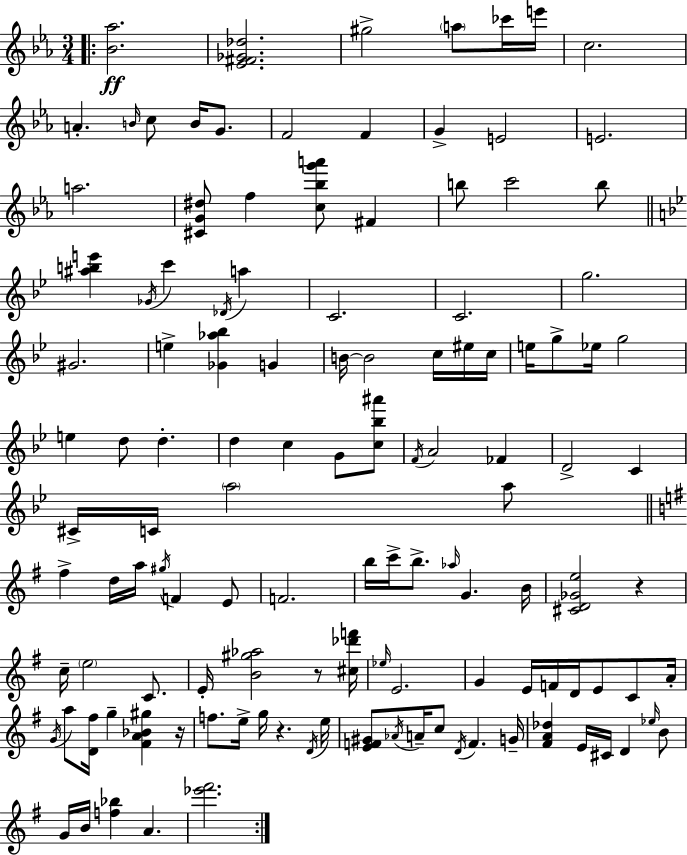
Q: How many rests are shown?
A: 4